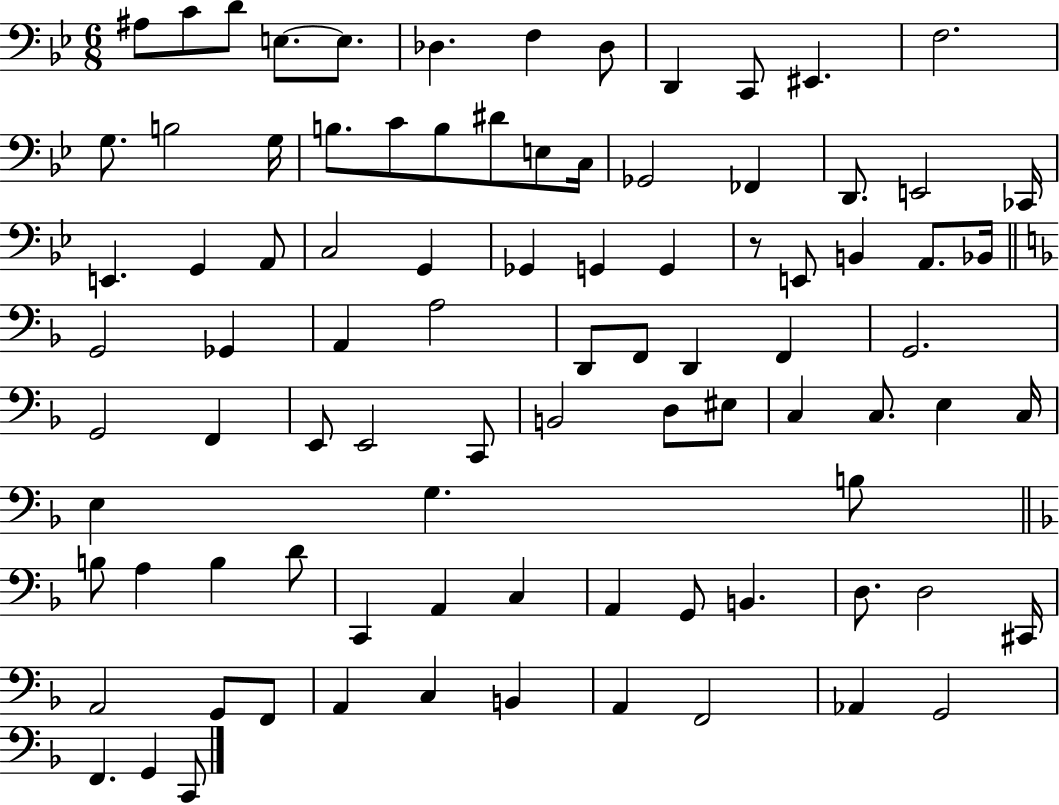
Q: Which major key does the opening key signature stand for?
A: Bb major